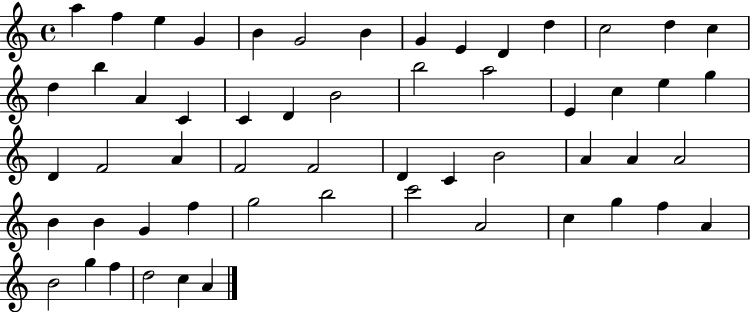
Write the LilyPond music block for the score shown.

{
  \clef treble
  \time 4/4
  \defaultTimeSignature
  \key c \major
  a''4 f''4 e''4 g'4 | b'4 g'2 b'4 | g'4 e'4 d'4 d''4 | c''2 d''4 c''4 | \break d''4 b''4 a'4 c'4 | c'4 d'4 b'2 | b''2 a''2 | e'4 c''4 e''4 g''4 | \break d'4 f'2 a'4 | f'2 f'2 | d'4 c'4 b'2 | a'4 a'4 a'2 | \break b'4 b'4 g'4 f''4 | g''2 b''2 | c'''2 a'2 | c''4 g''4 f''4 a'4 | \break b'2 g''4 f''4 | d''2 c''4 a'4 | \bar "|."
}